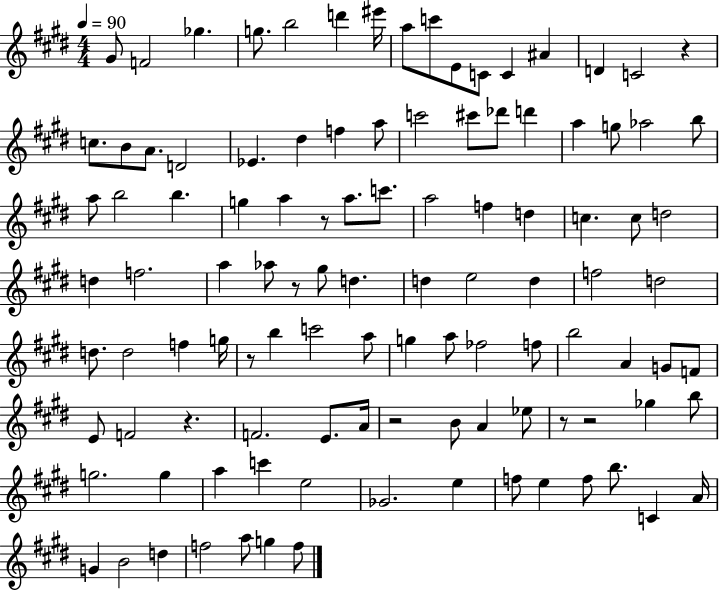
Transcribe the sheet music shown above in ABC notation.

X:1
T:
M:4/4
L:1/8
Q:1/4=90
K:E
G =F4 _g3 | =g3/2 b4 =d'2 ^e'/2 | a =c' E =C =C2 ^A2 | =D2 =C4 z2 |
=c3/2 B A3/2 =D4 | _E3 d2 =f2 a | =c'4 ^c' _d' =d'2 | a2 =g _a4 b |
a b4 b3 | =g2 a2 z a3/2 =c'3/2 | a4 =f2 =d2 | =c3 =c =d4 |
=d2 =f6 | a2 _a z g =d3 | =d2 e4 =d2 | =f4 =d4 |
=d3/2 =d4 =f2 =g/2 | z b2 =c'4 a | =g2 a _f4 =f | b4 A2 =G =F |
E =F4 z3 | =F6 E3/2 A/2 | z4 B A2 _e | z z4 _g2 b |
=g6 =g2 | a2 =c'2 e4 | _G6 e2 | =f e2 =f b3/2 =C2 A/2 |
=G2 B4 =d2 | =f4 a =g2 =f |]